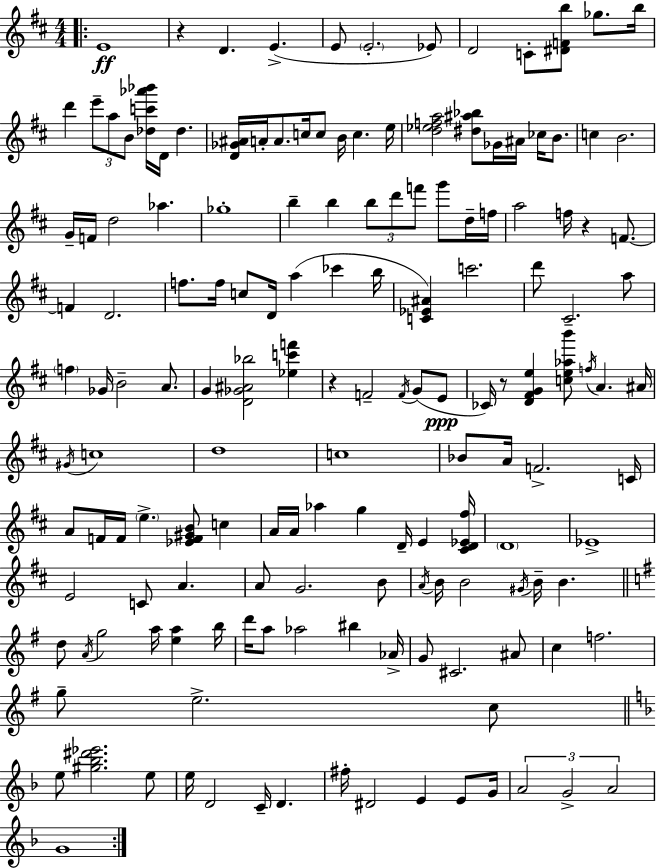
E4/w R/q D4/q. E4/q. E4/e E4/h. Eb4/e D4/h C4/e [D#4,F4,B5]/e Gb5/e. B5/s D6/q 3(E6/e A5/e B4/e) [Db5,C6,Ab6,Bb6]/s D4/s Db5/q. [D4,Gb4,A#4]/s A4/s A4/e. C5/s C5/e B4/s C5/q. E5/s [D5,Eb5,F5,A5]/h [D#5,A#5,Bb5]/e Gb4/s A#4/s Cb5/s B4/e. C5/q B4/h. G4/s F4/s D5/h Ab5/q. Gb5/w B5/q B5/q 3(B5/e D6/e F6/e) G6/e D5/s F5/s A5/h F5/s R/q F4/e. F4/q D4/h. F5/e. F5/s C5/e D4/s A5/q Cb6/q B5/s [C4,Eb4,A#4]/q C6/h. D6/e C#4/h. A5/e F5/q Gb4/s B4/h A4/e. G4/q [D4,Gb4,A#4,Bb5]/h [Eb5,C6,F6]/q R/q F4/h {F4/s} G4/e E4/e Cb4/s R/e [D4,F#4,G4,E5]/q [C5,E5,Ab5,B6]/e {F5/s} A4/q. A#4/s {G#4/s} C5/w D5/w C5/w Bb4/e A4/s F4/h. C4/s A4/e F4/s F4/s E5/q. [Eb4,F4,G#4,B4]/e C5/q A4/s A4/s Ab5/q G5/q D4/s E4/q [C#4,D4,Eb4,F#5]/s D4/w Eb4/w E4/h C4/e A4/q. A4/e G4/h. B4/e {A4/s} B4/s B4/h {G#4/s} B4/s B4/q. D5/e {A4/s} G5/h A5/s [E5,A5]/q B5/s D6/s A5/e Ab5/h B#5/q Ab4/s G4/e C#4/h. A#4/e C5/q F5/h. G5/e E5/h. C5/e E5/e [G#5,Bb5,D#6,Eb6]/h. E5/e E5/s D4/h C4/s D4/q. F#5/s D#4/h E4/q E4/e G4/s 3(A4/h G4/h A4/h) G4/w